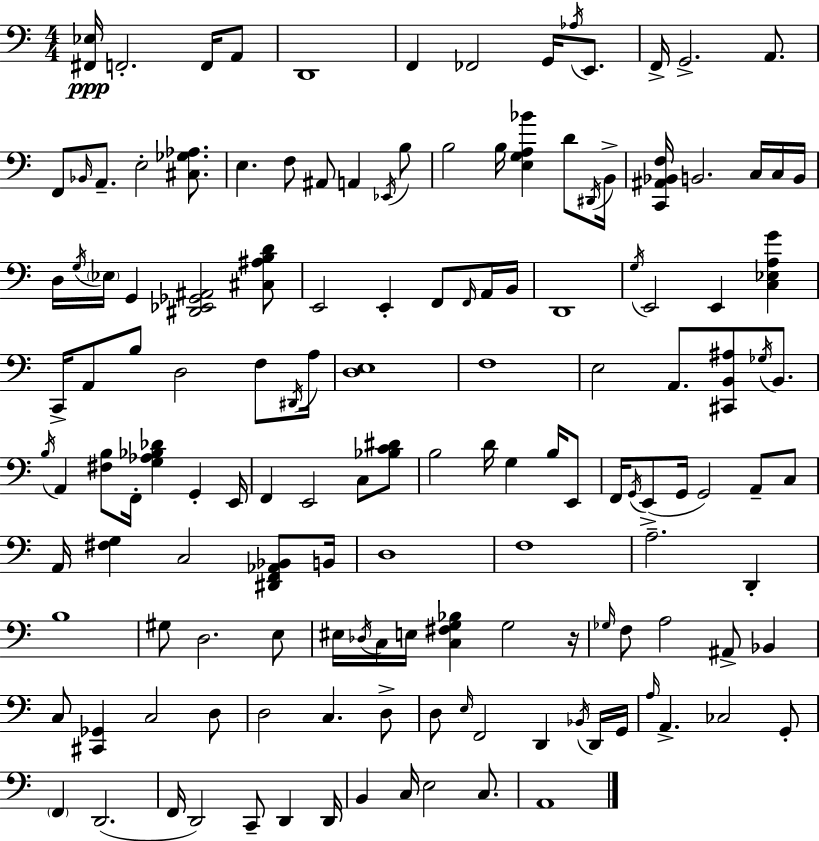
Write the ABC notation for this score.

X:1
T:
M:4/4
L:1/8
K:Am clef=bass
!ppp![^F,,_E,]/2 .=F,,6 =F,,/2 A,, | D,,8 | F,,2 _F,,4 G,,/2 {/_A,/2} E,,3/2 | !accent!F,,/2 !accent!G,,6 A,,3/2 |
F,, {_B,,/2} !tenuto!A,,3/2 .E,4 [^C,_G,_A,]3/2 | E,3 F, ^A,, =A,,2 {/_E,,/2} B, | B,4 B,/2 [E,G,A,_B]2 D {/^D,,/2} !accent!=B,,/2 | [C,,^A,,_B,,F,]/2 =B,,6 C,/2 C,/2 =B,,/2 |
D,/2 {/G,/2} _E,/2 G,,2 [^D,,_E,,_G,,^A,,]4 [^C,^A,B,=D] | E,,4 .E,,2 F,, {F,,/2} A,,/2 B,,/2 | D,,8 | {/G,/2} E,,4 E,,2 [C,_E,A,G]2 |
!accent!C,,/2 A,, B, D,4 F, {/^D,,/2} A,/2 | [D,E,]8 | F,8 | E,4 A,,3/2 [^C,,B,,^A,] {/_G,/2} B,,3/2 |
{/B,/2} A,,2 [^F,B,] .=F,,/2 [G,_A,_B,_D]2 .G,,2 E,,/2 | F,,2 E,,4 C, [_B,C^D] | B,4 D/2 G,2 B,/2 E,, | F,,/2 {/G,,/2} (!accent!E,, G,,/2 G,,4) !tenuto!A,, C, |
A,,/2 [^F,G,]2 C,4 [^D,,=F,,_A,,_B,,] =B,,/2 | D,8 | F,8 | !tenuto!A,6 .D,,2 |
B,8 | ^G, D,6 E, | ^E,/2 {/_D,/2} C,/2 =E,/2 [C,^F,G,_B,]2 G,4 z/2 | {_G,/2} F, A,4 !accent!^A,, _B,,2 |
C, [^C,,_G,,]2 =C,4 D, | D,4 C,3 !accent!D, | D, {E,/2} F,,4 D,,2 {/_B,,/2} D,,/2 G,,/2 | {A,/2} !accent!A,,3 _C,4 .G,, |
F,,2 (D,,6 | F,,/2 D,,4) !tenuto!C,, D,,2 D,,/2 | B,,2 C,/2 E,4 C,3/2 | A,,8 |]